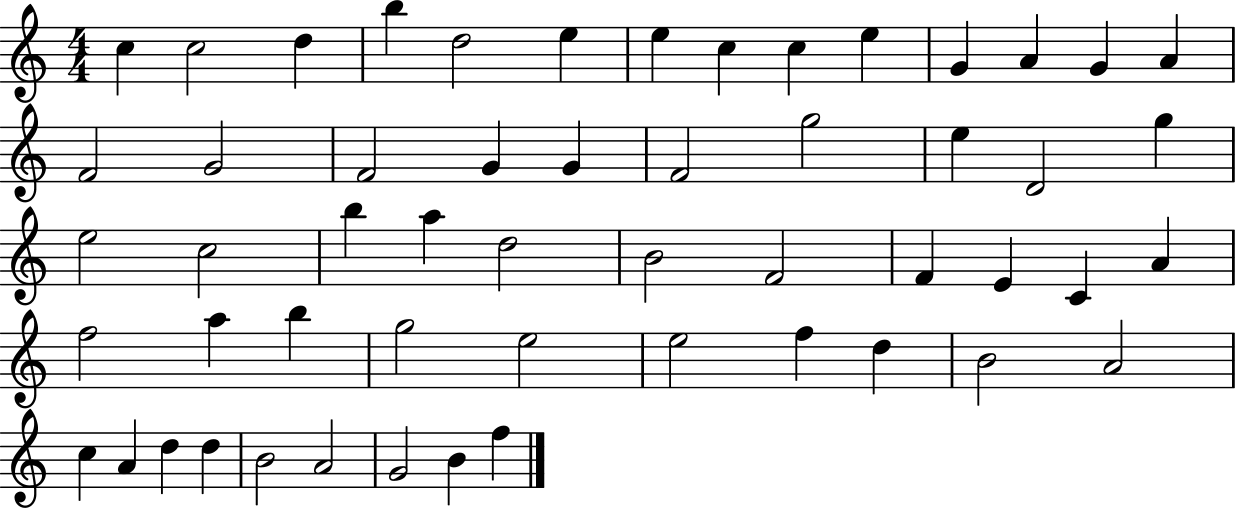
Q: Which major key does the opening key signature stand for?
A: C major